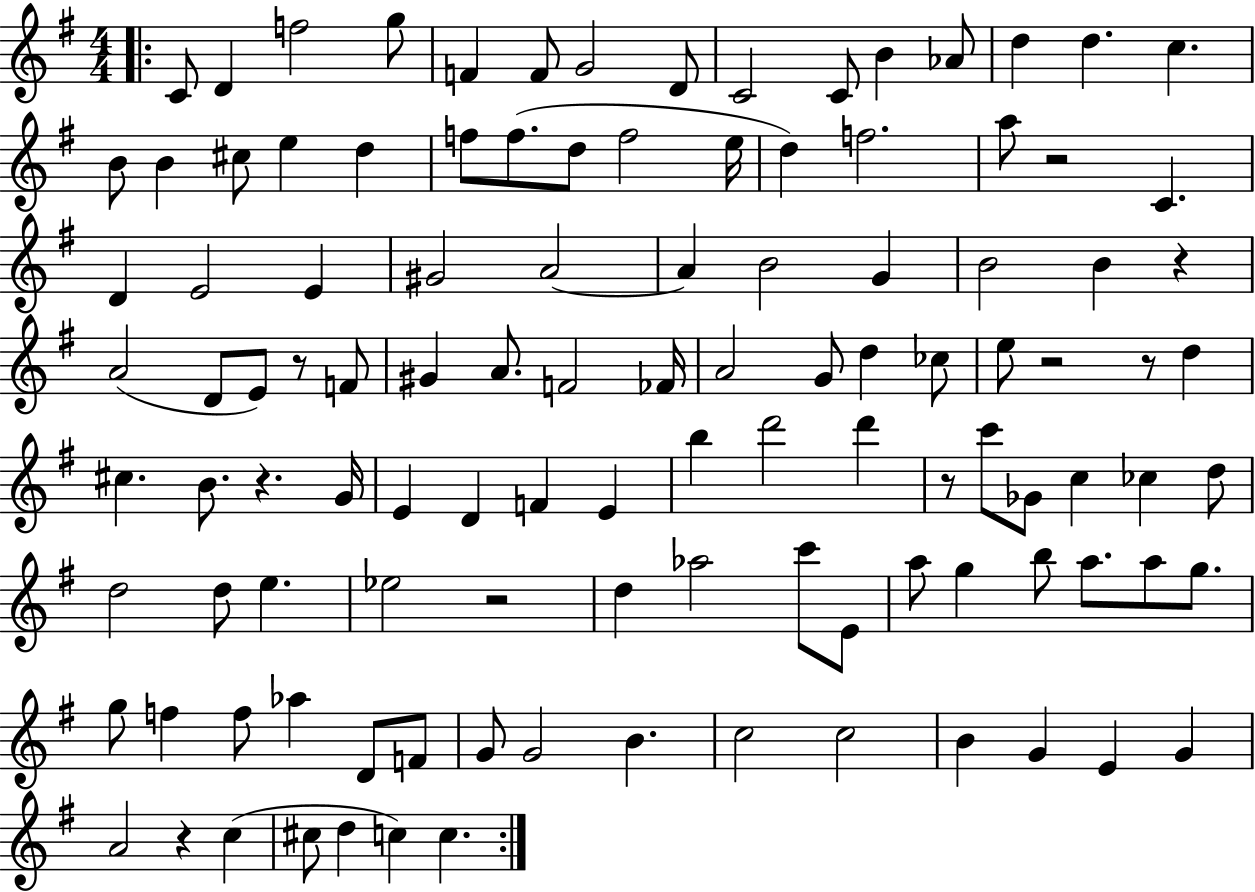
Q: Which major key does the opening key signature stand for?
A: G major